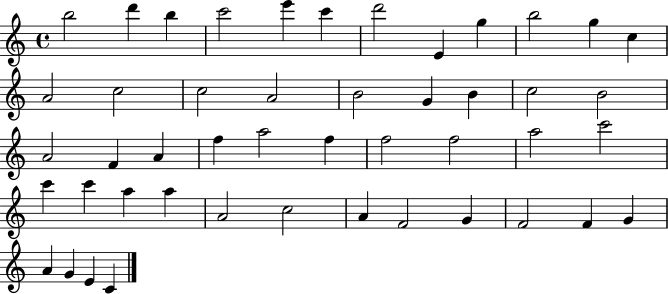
X:1
T:
M:C
L:1/8
K:C
b4 d'2 b2 | c'4 e'2 c'2 | d'4 E2 g2 | b4 g2 c2 |
A4 c4 | c4 A4 | B4 G2 B2 | c4 B4 |
A4 F2 A2 | f2 a4 f2 | f4 f4 | a4 c'4 |
c'2 c'2 a2 a2 | A4 c4 | A2 F4 G2 | F4 F2 G2 |
A2 G2 E2 C2 |]